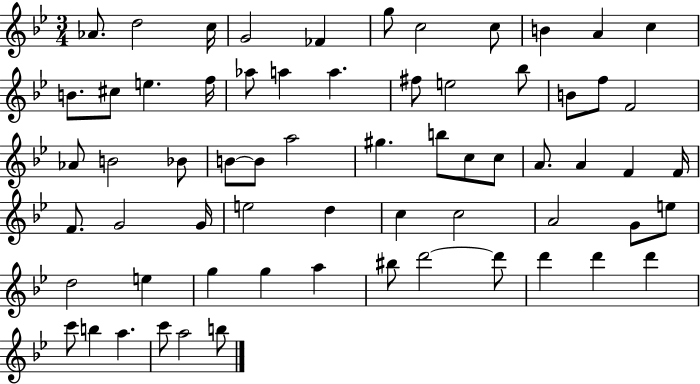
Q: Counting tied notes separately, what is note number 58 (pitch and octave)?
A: D6